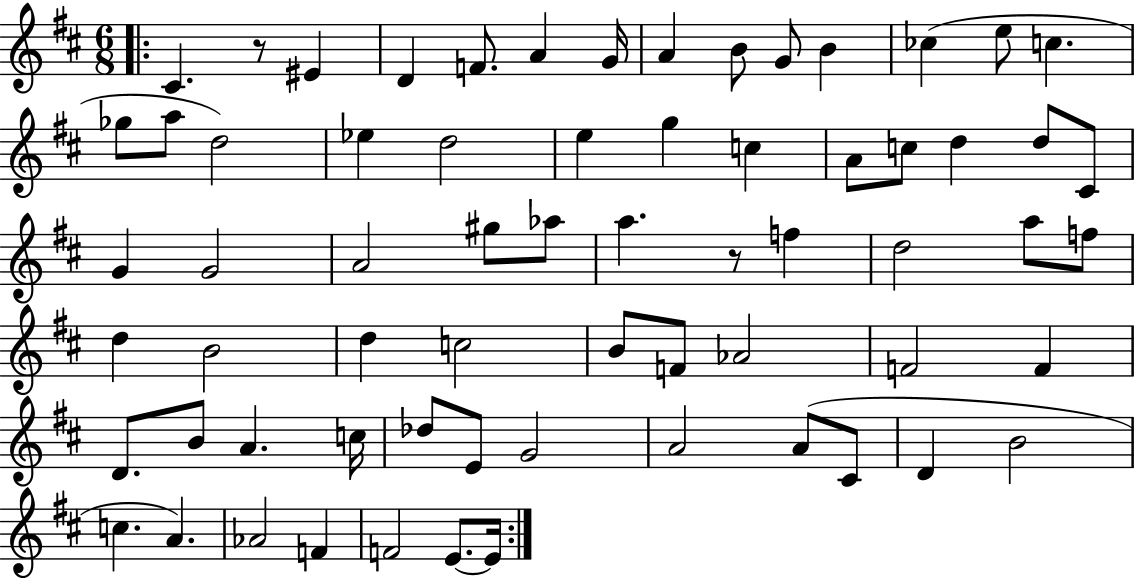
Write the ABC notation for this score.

X:1
T:
M:6/8
L:1/8
K:D
|: C3 z ^E2 | D2 =F3/2 A2 G/2 | A2 B G B2 | (_c2 e =c3 |
_g a d4) | _e2 d4 | e2 g2 =c2 | A =c d2 d ^C |
G2 G4 | A4 ^g _a | a3 z =f2 | d4 a =f |
d2 B4 | d2 =c4 | B =F _A4 | =F4 =F2 |
D3/2 B A3 =c/2 | _d E G4 | A4 (A C | D2 B4 |
=c3 A3) | _A4 =F2 | =F4 E3/2- E/2 :|